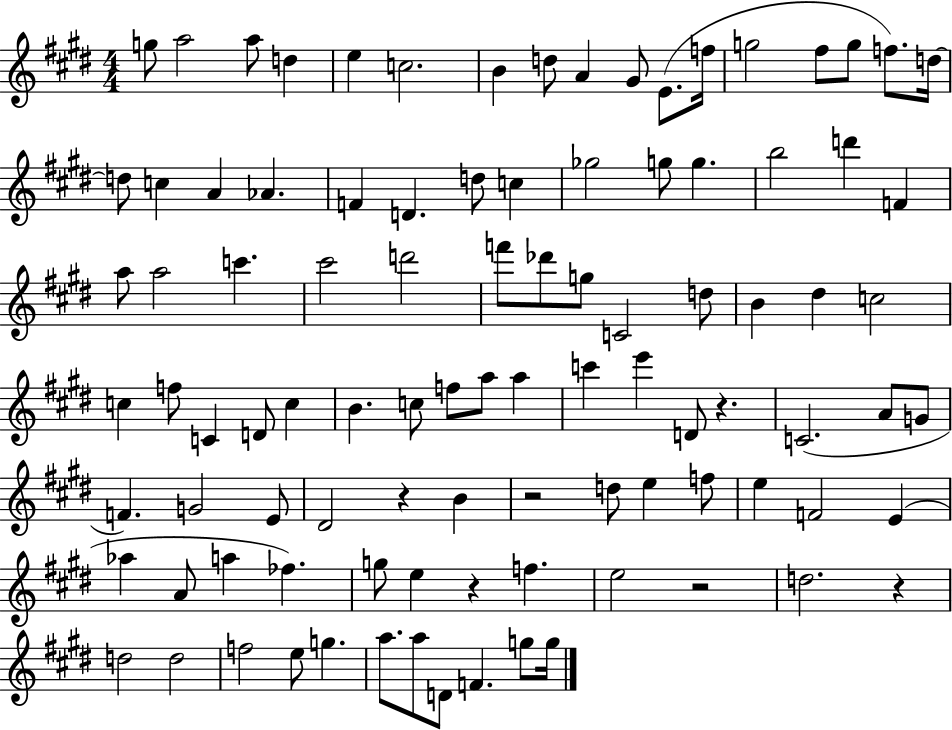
G5/e A5/h A5/e D5/q E5/q C5/h. B4/q D5/e A4/q G#4/e E4/e. F5/s G5/h F#5/e G5/e F5/e. D5/s D5/e C5/q A4/q Ab4/q. F4/q D4/q. D5/e C5/q Gb5/h G5/e G5/q. B5/h D6/q F4/q A5/e A5/h C6/q. C#6/h D6/h F6/e Db6/e G5/e C4/h D5/e B4/q D#5/q C5/h C5/q F5/e C4/q D4/e C5/q B4/q. C5/e F5/e A5/e A5/q C6/q E6/q D4/e R/q. C4/h. A4/e G4/e F4/q. G4/h E4/e D#4/h R/q B4/q R/h D5/e E5/q F5/e E5/q F4/h E4/q Ab5/q A4/e A5/q Fb5/q. G5/e E5/q R/q F5/q. E5/h R/h D5/h. R/q D5/h D5/h F5/h E5/e G5/q. A5/e. A5/e D4/e F4/q. G5/e G5/s